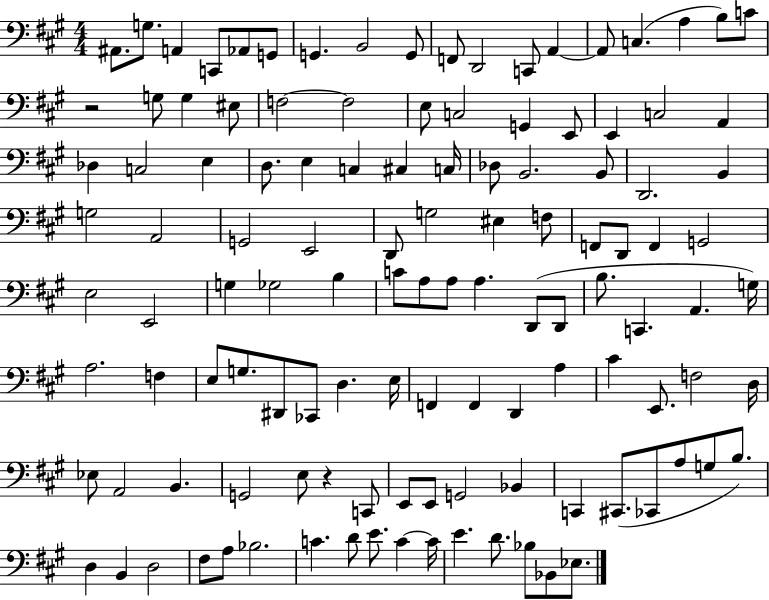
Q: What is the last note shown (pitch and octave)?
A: Eb3